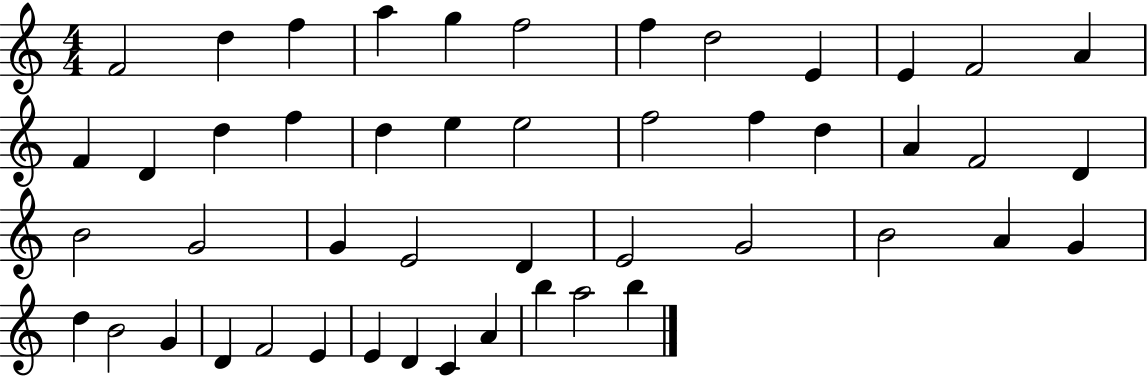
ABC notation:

X:1
T:
M:4/4
L:1/8
K:C
F4 d2 f2 | a2 g2 f4 | f2 d4 E2 | E2 F4 A2 |
F2 D2 d2 f2 | d2 e2 e4 | f4 f2 d2 | A2 F4 D2 |
B4 G4 | G2 E4 D2 | E4 G4 | B4 A2 G2 |
d2 B4 G2 | D2 F4 E2 | E2 D2 C2 A2 | b2 a4 b2 |]